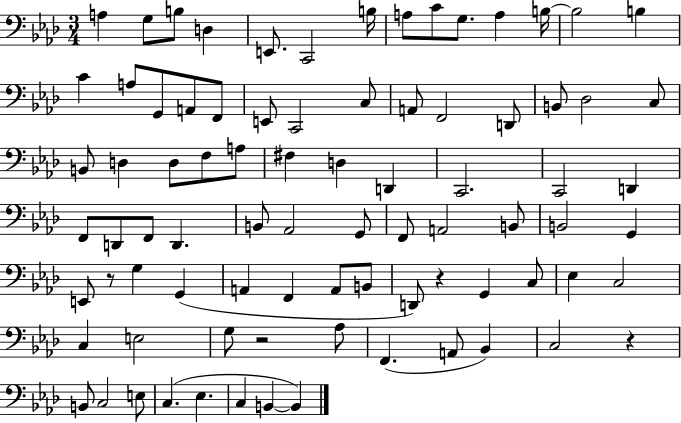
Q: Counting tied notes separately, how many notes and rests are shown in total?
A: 83